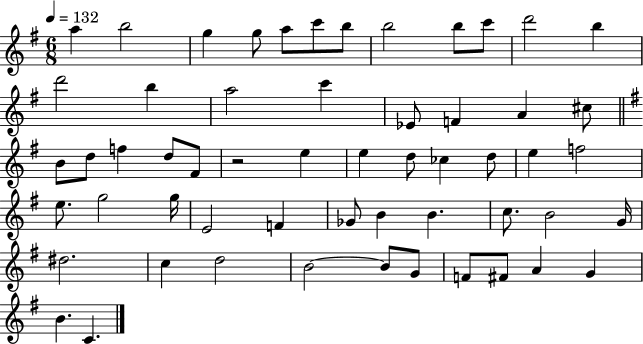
X:1
T:
M:6/8
L:1/8
Q:1/4=132
K:G
a2 b4 | g2 g a c' b | b4 b c' | d'4 b2 |
d'4 b2 | a4 c'2 | _E =F2 A2 ^c ||
K:G
B d =f2 d ^F | z4 e2 | e2 d _c2 d | e2 =f4 |
e3/2 g4 g/2 | E4 =F2 | _G B2 B3 | c3/2 B4 G/2 |
^d6 | c2 d4 | B4- B G | =F ^F A2 G2 |
B3 C3 |]